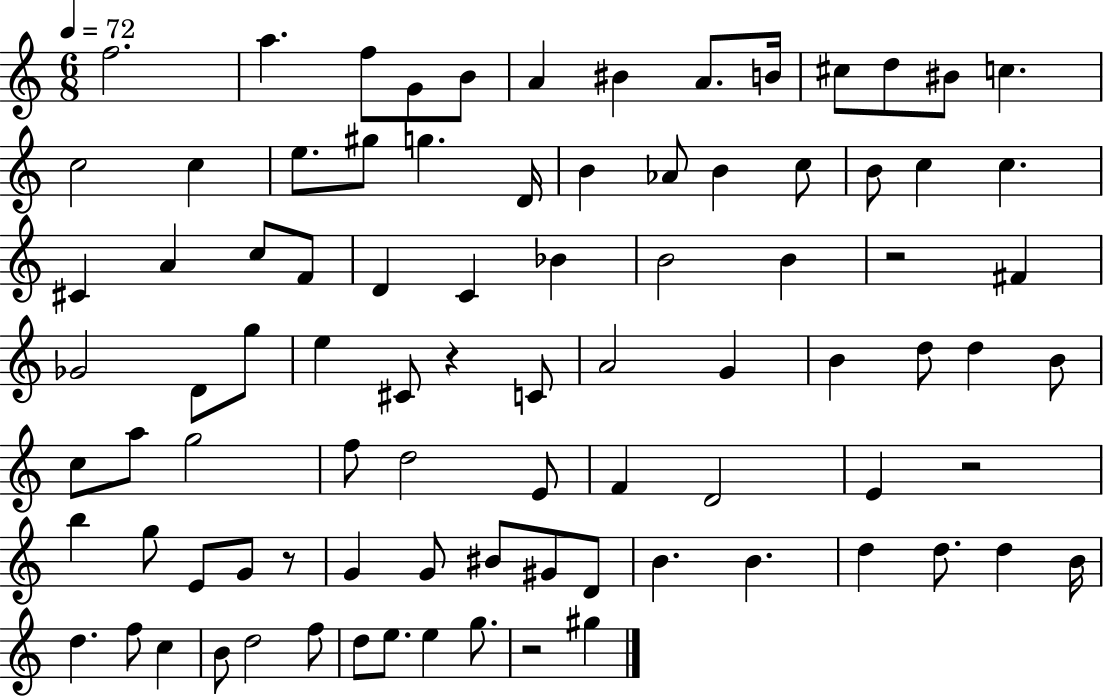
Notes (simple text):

F5/h. A5/q. F5/e G4/e B4/e A4/q B#4/q A4/e. B4/s C#5/e D5/e B#4/e C5/q. C5/h C5/q E5/e. G#5/e G5/q. D4/s B4/q Ab4/e B4/q C5/e B4/e C5/q C5/q. C#4/q A4/q C5/e F4/e D4/q C4/q Bb4/q B4/h B4/q R/h F#4/q Gb4/h D4/e G5/e E5/q C#4/e R/q C4/e A4/h G4/q B4/q D5/e D5/q B4/e C5/e A5/e G5/h F5/e D5/h E4/e F4/q D4/h E4/q R/h B5/q G5/e E4/e G4/e R/e G4/q G4/e B#4/e G#4/e D4/e B4/q. B4/q. D5/q D5/e. D5/q B4/s D5/q. F5/e C5/q B4/e D5/h F5/e D5/e E5/e. E5/q G5/e. R/h G#5/q